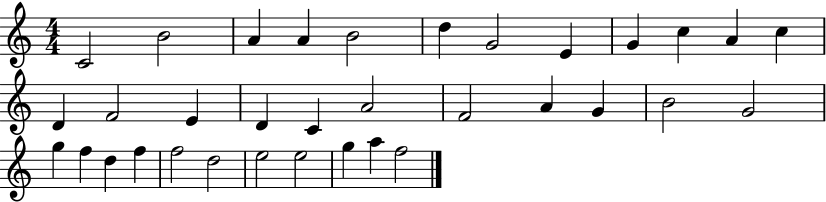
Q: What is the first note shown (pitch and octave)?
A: C4